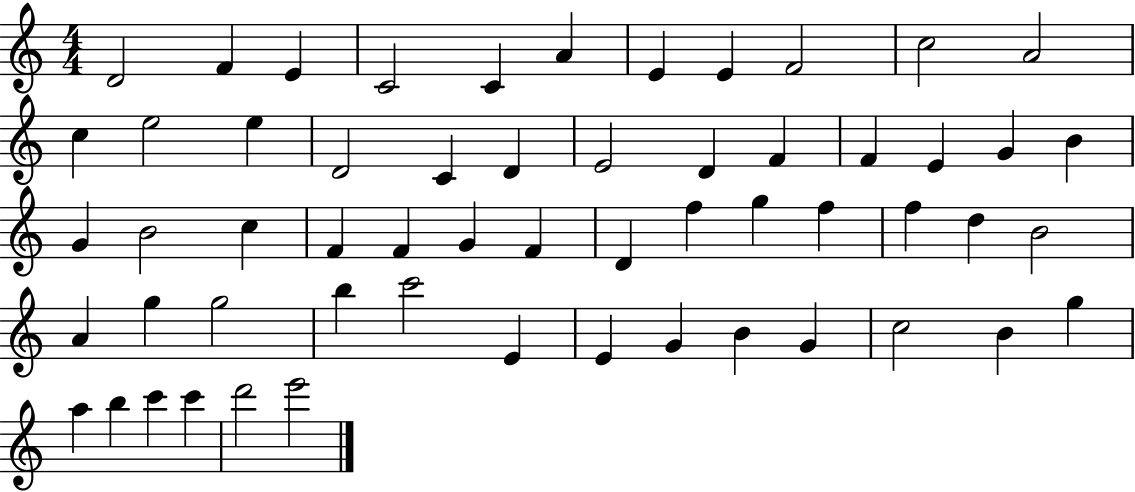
{
  \clef treble
  \numericTimeSignature
  \time 4/4
  \key c \major
  d'2 f'4 e'4 | c'2 c'4 a'4 | e'4 e'4 f'2 | c''2 a'2 | \break c''4 e''2 e''4 | d'2 c'4 d'4 | e'2 d'4 f'4 | f'4 e'4 g'4 b'4 | \break g'4 b'2 c''4 | f'4 f'4 g'4 f'4 | d'4 f''4 g''4 f''4 | f''4 d''4 b'2 | \break a'4 g''4 g''2 | b''4 c'''2 e'4 | e'4 g'4 b'4 g'4 | c''2 b'4 g''4 | \break a''4 b''4 c'''4 c'''4 | d'''2 e'''2 | \bar "|."
}